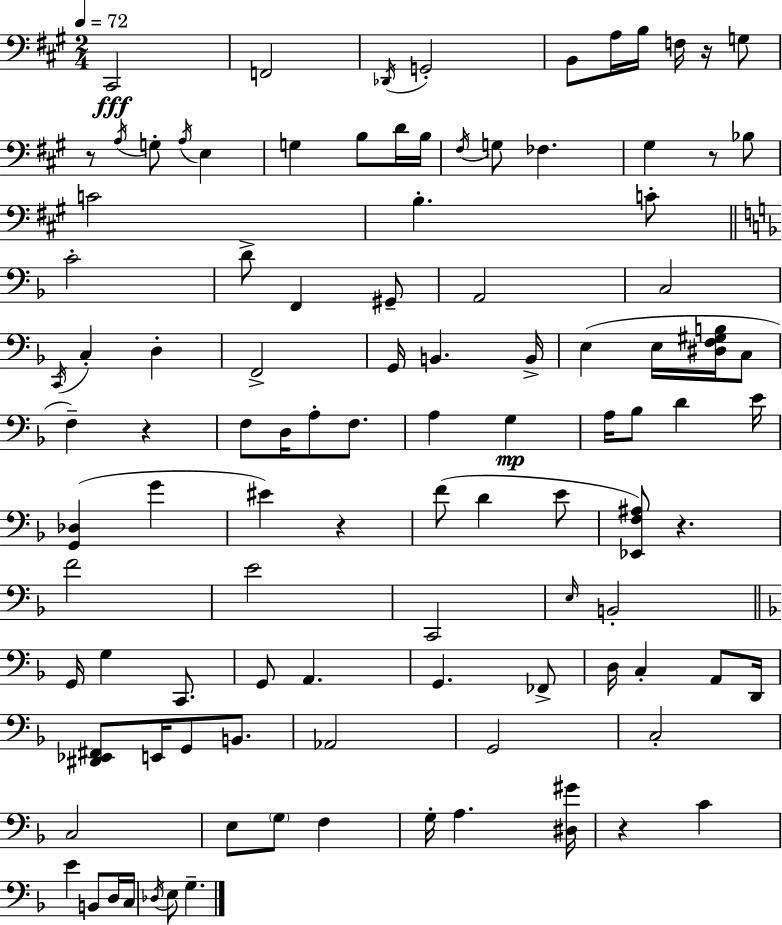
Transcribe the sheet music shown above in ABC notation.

X:1
T:
M:2/4
L:1/8
Q:1/4=72
K:A clef=bass
!fff!C,,4 | =F,,4 | {/_D,,/2} .=G,,4 | B,, A,/2 B,/2 =F,/2 z/2 =G, |
z {/A,/2} .=G, {/A,/2} E,2 | =G,2 B, D/2 B,/2 | {/F,/2} =G, _F,3 | G,2 z _B, |
=C4 | .B,3 .=C ||
K:F clef=bass
.C4 | !accent!D F,,2 !tenuto!^G,, | A,,4 | C,4 |
{/C,,/2} .C,2 .D,2 | !accent!F,,4 | G,,/2 =B,,3 !accent!=B,,/2 | (E,2 E,/2 [^D,F,^G,=B,]/2 C, |
!tenuto!F,2) z2 | F, D,/2 .A, F,3/2 | A,2 !mp!G,2 | A,/2 B, D2 E/2 |
([G,,_D,]2 G2 | ^E2) z2 | (F D2 E | [_E,,F,^A,]) z3 |
F4 | E4 | C,,4 | {E,/2} .=B,,4 ||
K:F clef=bass
G,,/2 G,2 C,,3/2 | G,, A,,3 | G,,3 !accent!_F,, | D,/2 .C,2 A,, D,,/2 |
[^D,,_E,,^F,,] =E,,/2 G,, =B,,3/2 | _A,,4 | G,,4 | .C,4 |
C,4 | E, G, F,2 | .G,/2 A,3 [^D,^G]/2 | z2 C2 |
E2 =B,, D,/2 C,/2 | {/_D,/2} E, !tenuto!G,3 |]